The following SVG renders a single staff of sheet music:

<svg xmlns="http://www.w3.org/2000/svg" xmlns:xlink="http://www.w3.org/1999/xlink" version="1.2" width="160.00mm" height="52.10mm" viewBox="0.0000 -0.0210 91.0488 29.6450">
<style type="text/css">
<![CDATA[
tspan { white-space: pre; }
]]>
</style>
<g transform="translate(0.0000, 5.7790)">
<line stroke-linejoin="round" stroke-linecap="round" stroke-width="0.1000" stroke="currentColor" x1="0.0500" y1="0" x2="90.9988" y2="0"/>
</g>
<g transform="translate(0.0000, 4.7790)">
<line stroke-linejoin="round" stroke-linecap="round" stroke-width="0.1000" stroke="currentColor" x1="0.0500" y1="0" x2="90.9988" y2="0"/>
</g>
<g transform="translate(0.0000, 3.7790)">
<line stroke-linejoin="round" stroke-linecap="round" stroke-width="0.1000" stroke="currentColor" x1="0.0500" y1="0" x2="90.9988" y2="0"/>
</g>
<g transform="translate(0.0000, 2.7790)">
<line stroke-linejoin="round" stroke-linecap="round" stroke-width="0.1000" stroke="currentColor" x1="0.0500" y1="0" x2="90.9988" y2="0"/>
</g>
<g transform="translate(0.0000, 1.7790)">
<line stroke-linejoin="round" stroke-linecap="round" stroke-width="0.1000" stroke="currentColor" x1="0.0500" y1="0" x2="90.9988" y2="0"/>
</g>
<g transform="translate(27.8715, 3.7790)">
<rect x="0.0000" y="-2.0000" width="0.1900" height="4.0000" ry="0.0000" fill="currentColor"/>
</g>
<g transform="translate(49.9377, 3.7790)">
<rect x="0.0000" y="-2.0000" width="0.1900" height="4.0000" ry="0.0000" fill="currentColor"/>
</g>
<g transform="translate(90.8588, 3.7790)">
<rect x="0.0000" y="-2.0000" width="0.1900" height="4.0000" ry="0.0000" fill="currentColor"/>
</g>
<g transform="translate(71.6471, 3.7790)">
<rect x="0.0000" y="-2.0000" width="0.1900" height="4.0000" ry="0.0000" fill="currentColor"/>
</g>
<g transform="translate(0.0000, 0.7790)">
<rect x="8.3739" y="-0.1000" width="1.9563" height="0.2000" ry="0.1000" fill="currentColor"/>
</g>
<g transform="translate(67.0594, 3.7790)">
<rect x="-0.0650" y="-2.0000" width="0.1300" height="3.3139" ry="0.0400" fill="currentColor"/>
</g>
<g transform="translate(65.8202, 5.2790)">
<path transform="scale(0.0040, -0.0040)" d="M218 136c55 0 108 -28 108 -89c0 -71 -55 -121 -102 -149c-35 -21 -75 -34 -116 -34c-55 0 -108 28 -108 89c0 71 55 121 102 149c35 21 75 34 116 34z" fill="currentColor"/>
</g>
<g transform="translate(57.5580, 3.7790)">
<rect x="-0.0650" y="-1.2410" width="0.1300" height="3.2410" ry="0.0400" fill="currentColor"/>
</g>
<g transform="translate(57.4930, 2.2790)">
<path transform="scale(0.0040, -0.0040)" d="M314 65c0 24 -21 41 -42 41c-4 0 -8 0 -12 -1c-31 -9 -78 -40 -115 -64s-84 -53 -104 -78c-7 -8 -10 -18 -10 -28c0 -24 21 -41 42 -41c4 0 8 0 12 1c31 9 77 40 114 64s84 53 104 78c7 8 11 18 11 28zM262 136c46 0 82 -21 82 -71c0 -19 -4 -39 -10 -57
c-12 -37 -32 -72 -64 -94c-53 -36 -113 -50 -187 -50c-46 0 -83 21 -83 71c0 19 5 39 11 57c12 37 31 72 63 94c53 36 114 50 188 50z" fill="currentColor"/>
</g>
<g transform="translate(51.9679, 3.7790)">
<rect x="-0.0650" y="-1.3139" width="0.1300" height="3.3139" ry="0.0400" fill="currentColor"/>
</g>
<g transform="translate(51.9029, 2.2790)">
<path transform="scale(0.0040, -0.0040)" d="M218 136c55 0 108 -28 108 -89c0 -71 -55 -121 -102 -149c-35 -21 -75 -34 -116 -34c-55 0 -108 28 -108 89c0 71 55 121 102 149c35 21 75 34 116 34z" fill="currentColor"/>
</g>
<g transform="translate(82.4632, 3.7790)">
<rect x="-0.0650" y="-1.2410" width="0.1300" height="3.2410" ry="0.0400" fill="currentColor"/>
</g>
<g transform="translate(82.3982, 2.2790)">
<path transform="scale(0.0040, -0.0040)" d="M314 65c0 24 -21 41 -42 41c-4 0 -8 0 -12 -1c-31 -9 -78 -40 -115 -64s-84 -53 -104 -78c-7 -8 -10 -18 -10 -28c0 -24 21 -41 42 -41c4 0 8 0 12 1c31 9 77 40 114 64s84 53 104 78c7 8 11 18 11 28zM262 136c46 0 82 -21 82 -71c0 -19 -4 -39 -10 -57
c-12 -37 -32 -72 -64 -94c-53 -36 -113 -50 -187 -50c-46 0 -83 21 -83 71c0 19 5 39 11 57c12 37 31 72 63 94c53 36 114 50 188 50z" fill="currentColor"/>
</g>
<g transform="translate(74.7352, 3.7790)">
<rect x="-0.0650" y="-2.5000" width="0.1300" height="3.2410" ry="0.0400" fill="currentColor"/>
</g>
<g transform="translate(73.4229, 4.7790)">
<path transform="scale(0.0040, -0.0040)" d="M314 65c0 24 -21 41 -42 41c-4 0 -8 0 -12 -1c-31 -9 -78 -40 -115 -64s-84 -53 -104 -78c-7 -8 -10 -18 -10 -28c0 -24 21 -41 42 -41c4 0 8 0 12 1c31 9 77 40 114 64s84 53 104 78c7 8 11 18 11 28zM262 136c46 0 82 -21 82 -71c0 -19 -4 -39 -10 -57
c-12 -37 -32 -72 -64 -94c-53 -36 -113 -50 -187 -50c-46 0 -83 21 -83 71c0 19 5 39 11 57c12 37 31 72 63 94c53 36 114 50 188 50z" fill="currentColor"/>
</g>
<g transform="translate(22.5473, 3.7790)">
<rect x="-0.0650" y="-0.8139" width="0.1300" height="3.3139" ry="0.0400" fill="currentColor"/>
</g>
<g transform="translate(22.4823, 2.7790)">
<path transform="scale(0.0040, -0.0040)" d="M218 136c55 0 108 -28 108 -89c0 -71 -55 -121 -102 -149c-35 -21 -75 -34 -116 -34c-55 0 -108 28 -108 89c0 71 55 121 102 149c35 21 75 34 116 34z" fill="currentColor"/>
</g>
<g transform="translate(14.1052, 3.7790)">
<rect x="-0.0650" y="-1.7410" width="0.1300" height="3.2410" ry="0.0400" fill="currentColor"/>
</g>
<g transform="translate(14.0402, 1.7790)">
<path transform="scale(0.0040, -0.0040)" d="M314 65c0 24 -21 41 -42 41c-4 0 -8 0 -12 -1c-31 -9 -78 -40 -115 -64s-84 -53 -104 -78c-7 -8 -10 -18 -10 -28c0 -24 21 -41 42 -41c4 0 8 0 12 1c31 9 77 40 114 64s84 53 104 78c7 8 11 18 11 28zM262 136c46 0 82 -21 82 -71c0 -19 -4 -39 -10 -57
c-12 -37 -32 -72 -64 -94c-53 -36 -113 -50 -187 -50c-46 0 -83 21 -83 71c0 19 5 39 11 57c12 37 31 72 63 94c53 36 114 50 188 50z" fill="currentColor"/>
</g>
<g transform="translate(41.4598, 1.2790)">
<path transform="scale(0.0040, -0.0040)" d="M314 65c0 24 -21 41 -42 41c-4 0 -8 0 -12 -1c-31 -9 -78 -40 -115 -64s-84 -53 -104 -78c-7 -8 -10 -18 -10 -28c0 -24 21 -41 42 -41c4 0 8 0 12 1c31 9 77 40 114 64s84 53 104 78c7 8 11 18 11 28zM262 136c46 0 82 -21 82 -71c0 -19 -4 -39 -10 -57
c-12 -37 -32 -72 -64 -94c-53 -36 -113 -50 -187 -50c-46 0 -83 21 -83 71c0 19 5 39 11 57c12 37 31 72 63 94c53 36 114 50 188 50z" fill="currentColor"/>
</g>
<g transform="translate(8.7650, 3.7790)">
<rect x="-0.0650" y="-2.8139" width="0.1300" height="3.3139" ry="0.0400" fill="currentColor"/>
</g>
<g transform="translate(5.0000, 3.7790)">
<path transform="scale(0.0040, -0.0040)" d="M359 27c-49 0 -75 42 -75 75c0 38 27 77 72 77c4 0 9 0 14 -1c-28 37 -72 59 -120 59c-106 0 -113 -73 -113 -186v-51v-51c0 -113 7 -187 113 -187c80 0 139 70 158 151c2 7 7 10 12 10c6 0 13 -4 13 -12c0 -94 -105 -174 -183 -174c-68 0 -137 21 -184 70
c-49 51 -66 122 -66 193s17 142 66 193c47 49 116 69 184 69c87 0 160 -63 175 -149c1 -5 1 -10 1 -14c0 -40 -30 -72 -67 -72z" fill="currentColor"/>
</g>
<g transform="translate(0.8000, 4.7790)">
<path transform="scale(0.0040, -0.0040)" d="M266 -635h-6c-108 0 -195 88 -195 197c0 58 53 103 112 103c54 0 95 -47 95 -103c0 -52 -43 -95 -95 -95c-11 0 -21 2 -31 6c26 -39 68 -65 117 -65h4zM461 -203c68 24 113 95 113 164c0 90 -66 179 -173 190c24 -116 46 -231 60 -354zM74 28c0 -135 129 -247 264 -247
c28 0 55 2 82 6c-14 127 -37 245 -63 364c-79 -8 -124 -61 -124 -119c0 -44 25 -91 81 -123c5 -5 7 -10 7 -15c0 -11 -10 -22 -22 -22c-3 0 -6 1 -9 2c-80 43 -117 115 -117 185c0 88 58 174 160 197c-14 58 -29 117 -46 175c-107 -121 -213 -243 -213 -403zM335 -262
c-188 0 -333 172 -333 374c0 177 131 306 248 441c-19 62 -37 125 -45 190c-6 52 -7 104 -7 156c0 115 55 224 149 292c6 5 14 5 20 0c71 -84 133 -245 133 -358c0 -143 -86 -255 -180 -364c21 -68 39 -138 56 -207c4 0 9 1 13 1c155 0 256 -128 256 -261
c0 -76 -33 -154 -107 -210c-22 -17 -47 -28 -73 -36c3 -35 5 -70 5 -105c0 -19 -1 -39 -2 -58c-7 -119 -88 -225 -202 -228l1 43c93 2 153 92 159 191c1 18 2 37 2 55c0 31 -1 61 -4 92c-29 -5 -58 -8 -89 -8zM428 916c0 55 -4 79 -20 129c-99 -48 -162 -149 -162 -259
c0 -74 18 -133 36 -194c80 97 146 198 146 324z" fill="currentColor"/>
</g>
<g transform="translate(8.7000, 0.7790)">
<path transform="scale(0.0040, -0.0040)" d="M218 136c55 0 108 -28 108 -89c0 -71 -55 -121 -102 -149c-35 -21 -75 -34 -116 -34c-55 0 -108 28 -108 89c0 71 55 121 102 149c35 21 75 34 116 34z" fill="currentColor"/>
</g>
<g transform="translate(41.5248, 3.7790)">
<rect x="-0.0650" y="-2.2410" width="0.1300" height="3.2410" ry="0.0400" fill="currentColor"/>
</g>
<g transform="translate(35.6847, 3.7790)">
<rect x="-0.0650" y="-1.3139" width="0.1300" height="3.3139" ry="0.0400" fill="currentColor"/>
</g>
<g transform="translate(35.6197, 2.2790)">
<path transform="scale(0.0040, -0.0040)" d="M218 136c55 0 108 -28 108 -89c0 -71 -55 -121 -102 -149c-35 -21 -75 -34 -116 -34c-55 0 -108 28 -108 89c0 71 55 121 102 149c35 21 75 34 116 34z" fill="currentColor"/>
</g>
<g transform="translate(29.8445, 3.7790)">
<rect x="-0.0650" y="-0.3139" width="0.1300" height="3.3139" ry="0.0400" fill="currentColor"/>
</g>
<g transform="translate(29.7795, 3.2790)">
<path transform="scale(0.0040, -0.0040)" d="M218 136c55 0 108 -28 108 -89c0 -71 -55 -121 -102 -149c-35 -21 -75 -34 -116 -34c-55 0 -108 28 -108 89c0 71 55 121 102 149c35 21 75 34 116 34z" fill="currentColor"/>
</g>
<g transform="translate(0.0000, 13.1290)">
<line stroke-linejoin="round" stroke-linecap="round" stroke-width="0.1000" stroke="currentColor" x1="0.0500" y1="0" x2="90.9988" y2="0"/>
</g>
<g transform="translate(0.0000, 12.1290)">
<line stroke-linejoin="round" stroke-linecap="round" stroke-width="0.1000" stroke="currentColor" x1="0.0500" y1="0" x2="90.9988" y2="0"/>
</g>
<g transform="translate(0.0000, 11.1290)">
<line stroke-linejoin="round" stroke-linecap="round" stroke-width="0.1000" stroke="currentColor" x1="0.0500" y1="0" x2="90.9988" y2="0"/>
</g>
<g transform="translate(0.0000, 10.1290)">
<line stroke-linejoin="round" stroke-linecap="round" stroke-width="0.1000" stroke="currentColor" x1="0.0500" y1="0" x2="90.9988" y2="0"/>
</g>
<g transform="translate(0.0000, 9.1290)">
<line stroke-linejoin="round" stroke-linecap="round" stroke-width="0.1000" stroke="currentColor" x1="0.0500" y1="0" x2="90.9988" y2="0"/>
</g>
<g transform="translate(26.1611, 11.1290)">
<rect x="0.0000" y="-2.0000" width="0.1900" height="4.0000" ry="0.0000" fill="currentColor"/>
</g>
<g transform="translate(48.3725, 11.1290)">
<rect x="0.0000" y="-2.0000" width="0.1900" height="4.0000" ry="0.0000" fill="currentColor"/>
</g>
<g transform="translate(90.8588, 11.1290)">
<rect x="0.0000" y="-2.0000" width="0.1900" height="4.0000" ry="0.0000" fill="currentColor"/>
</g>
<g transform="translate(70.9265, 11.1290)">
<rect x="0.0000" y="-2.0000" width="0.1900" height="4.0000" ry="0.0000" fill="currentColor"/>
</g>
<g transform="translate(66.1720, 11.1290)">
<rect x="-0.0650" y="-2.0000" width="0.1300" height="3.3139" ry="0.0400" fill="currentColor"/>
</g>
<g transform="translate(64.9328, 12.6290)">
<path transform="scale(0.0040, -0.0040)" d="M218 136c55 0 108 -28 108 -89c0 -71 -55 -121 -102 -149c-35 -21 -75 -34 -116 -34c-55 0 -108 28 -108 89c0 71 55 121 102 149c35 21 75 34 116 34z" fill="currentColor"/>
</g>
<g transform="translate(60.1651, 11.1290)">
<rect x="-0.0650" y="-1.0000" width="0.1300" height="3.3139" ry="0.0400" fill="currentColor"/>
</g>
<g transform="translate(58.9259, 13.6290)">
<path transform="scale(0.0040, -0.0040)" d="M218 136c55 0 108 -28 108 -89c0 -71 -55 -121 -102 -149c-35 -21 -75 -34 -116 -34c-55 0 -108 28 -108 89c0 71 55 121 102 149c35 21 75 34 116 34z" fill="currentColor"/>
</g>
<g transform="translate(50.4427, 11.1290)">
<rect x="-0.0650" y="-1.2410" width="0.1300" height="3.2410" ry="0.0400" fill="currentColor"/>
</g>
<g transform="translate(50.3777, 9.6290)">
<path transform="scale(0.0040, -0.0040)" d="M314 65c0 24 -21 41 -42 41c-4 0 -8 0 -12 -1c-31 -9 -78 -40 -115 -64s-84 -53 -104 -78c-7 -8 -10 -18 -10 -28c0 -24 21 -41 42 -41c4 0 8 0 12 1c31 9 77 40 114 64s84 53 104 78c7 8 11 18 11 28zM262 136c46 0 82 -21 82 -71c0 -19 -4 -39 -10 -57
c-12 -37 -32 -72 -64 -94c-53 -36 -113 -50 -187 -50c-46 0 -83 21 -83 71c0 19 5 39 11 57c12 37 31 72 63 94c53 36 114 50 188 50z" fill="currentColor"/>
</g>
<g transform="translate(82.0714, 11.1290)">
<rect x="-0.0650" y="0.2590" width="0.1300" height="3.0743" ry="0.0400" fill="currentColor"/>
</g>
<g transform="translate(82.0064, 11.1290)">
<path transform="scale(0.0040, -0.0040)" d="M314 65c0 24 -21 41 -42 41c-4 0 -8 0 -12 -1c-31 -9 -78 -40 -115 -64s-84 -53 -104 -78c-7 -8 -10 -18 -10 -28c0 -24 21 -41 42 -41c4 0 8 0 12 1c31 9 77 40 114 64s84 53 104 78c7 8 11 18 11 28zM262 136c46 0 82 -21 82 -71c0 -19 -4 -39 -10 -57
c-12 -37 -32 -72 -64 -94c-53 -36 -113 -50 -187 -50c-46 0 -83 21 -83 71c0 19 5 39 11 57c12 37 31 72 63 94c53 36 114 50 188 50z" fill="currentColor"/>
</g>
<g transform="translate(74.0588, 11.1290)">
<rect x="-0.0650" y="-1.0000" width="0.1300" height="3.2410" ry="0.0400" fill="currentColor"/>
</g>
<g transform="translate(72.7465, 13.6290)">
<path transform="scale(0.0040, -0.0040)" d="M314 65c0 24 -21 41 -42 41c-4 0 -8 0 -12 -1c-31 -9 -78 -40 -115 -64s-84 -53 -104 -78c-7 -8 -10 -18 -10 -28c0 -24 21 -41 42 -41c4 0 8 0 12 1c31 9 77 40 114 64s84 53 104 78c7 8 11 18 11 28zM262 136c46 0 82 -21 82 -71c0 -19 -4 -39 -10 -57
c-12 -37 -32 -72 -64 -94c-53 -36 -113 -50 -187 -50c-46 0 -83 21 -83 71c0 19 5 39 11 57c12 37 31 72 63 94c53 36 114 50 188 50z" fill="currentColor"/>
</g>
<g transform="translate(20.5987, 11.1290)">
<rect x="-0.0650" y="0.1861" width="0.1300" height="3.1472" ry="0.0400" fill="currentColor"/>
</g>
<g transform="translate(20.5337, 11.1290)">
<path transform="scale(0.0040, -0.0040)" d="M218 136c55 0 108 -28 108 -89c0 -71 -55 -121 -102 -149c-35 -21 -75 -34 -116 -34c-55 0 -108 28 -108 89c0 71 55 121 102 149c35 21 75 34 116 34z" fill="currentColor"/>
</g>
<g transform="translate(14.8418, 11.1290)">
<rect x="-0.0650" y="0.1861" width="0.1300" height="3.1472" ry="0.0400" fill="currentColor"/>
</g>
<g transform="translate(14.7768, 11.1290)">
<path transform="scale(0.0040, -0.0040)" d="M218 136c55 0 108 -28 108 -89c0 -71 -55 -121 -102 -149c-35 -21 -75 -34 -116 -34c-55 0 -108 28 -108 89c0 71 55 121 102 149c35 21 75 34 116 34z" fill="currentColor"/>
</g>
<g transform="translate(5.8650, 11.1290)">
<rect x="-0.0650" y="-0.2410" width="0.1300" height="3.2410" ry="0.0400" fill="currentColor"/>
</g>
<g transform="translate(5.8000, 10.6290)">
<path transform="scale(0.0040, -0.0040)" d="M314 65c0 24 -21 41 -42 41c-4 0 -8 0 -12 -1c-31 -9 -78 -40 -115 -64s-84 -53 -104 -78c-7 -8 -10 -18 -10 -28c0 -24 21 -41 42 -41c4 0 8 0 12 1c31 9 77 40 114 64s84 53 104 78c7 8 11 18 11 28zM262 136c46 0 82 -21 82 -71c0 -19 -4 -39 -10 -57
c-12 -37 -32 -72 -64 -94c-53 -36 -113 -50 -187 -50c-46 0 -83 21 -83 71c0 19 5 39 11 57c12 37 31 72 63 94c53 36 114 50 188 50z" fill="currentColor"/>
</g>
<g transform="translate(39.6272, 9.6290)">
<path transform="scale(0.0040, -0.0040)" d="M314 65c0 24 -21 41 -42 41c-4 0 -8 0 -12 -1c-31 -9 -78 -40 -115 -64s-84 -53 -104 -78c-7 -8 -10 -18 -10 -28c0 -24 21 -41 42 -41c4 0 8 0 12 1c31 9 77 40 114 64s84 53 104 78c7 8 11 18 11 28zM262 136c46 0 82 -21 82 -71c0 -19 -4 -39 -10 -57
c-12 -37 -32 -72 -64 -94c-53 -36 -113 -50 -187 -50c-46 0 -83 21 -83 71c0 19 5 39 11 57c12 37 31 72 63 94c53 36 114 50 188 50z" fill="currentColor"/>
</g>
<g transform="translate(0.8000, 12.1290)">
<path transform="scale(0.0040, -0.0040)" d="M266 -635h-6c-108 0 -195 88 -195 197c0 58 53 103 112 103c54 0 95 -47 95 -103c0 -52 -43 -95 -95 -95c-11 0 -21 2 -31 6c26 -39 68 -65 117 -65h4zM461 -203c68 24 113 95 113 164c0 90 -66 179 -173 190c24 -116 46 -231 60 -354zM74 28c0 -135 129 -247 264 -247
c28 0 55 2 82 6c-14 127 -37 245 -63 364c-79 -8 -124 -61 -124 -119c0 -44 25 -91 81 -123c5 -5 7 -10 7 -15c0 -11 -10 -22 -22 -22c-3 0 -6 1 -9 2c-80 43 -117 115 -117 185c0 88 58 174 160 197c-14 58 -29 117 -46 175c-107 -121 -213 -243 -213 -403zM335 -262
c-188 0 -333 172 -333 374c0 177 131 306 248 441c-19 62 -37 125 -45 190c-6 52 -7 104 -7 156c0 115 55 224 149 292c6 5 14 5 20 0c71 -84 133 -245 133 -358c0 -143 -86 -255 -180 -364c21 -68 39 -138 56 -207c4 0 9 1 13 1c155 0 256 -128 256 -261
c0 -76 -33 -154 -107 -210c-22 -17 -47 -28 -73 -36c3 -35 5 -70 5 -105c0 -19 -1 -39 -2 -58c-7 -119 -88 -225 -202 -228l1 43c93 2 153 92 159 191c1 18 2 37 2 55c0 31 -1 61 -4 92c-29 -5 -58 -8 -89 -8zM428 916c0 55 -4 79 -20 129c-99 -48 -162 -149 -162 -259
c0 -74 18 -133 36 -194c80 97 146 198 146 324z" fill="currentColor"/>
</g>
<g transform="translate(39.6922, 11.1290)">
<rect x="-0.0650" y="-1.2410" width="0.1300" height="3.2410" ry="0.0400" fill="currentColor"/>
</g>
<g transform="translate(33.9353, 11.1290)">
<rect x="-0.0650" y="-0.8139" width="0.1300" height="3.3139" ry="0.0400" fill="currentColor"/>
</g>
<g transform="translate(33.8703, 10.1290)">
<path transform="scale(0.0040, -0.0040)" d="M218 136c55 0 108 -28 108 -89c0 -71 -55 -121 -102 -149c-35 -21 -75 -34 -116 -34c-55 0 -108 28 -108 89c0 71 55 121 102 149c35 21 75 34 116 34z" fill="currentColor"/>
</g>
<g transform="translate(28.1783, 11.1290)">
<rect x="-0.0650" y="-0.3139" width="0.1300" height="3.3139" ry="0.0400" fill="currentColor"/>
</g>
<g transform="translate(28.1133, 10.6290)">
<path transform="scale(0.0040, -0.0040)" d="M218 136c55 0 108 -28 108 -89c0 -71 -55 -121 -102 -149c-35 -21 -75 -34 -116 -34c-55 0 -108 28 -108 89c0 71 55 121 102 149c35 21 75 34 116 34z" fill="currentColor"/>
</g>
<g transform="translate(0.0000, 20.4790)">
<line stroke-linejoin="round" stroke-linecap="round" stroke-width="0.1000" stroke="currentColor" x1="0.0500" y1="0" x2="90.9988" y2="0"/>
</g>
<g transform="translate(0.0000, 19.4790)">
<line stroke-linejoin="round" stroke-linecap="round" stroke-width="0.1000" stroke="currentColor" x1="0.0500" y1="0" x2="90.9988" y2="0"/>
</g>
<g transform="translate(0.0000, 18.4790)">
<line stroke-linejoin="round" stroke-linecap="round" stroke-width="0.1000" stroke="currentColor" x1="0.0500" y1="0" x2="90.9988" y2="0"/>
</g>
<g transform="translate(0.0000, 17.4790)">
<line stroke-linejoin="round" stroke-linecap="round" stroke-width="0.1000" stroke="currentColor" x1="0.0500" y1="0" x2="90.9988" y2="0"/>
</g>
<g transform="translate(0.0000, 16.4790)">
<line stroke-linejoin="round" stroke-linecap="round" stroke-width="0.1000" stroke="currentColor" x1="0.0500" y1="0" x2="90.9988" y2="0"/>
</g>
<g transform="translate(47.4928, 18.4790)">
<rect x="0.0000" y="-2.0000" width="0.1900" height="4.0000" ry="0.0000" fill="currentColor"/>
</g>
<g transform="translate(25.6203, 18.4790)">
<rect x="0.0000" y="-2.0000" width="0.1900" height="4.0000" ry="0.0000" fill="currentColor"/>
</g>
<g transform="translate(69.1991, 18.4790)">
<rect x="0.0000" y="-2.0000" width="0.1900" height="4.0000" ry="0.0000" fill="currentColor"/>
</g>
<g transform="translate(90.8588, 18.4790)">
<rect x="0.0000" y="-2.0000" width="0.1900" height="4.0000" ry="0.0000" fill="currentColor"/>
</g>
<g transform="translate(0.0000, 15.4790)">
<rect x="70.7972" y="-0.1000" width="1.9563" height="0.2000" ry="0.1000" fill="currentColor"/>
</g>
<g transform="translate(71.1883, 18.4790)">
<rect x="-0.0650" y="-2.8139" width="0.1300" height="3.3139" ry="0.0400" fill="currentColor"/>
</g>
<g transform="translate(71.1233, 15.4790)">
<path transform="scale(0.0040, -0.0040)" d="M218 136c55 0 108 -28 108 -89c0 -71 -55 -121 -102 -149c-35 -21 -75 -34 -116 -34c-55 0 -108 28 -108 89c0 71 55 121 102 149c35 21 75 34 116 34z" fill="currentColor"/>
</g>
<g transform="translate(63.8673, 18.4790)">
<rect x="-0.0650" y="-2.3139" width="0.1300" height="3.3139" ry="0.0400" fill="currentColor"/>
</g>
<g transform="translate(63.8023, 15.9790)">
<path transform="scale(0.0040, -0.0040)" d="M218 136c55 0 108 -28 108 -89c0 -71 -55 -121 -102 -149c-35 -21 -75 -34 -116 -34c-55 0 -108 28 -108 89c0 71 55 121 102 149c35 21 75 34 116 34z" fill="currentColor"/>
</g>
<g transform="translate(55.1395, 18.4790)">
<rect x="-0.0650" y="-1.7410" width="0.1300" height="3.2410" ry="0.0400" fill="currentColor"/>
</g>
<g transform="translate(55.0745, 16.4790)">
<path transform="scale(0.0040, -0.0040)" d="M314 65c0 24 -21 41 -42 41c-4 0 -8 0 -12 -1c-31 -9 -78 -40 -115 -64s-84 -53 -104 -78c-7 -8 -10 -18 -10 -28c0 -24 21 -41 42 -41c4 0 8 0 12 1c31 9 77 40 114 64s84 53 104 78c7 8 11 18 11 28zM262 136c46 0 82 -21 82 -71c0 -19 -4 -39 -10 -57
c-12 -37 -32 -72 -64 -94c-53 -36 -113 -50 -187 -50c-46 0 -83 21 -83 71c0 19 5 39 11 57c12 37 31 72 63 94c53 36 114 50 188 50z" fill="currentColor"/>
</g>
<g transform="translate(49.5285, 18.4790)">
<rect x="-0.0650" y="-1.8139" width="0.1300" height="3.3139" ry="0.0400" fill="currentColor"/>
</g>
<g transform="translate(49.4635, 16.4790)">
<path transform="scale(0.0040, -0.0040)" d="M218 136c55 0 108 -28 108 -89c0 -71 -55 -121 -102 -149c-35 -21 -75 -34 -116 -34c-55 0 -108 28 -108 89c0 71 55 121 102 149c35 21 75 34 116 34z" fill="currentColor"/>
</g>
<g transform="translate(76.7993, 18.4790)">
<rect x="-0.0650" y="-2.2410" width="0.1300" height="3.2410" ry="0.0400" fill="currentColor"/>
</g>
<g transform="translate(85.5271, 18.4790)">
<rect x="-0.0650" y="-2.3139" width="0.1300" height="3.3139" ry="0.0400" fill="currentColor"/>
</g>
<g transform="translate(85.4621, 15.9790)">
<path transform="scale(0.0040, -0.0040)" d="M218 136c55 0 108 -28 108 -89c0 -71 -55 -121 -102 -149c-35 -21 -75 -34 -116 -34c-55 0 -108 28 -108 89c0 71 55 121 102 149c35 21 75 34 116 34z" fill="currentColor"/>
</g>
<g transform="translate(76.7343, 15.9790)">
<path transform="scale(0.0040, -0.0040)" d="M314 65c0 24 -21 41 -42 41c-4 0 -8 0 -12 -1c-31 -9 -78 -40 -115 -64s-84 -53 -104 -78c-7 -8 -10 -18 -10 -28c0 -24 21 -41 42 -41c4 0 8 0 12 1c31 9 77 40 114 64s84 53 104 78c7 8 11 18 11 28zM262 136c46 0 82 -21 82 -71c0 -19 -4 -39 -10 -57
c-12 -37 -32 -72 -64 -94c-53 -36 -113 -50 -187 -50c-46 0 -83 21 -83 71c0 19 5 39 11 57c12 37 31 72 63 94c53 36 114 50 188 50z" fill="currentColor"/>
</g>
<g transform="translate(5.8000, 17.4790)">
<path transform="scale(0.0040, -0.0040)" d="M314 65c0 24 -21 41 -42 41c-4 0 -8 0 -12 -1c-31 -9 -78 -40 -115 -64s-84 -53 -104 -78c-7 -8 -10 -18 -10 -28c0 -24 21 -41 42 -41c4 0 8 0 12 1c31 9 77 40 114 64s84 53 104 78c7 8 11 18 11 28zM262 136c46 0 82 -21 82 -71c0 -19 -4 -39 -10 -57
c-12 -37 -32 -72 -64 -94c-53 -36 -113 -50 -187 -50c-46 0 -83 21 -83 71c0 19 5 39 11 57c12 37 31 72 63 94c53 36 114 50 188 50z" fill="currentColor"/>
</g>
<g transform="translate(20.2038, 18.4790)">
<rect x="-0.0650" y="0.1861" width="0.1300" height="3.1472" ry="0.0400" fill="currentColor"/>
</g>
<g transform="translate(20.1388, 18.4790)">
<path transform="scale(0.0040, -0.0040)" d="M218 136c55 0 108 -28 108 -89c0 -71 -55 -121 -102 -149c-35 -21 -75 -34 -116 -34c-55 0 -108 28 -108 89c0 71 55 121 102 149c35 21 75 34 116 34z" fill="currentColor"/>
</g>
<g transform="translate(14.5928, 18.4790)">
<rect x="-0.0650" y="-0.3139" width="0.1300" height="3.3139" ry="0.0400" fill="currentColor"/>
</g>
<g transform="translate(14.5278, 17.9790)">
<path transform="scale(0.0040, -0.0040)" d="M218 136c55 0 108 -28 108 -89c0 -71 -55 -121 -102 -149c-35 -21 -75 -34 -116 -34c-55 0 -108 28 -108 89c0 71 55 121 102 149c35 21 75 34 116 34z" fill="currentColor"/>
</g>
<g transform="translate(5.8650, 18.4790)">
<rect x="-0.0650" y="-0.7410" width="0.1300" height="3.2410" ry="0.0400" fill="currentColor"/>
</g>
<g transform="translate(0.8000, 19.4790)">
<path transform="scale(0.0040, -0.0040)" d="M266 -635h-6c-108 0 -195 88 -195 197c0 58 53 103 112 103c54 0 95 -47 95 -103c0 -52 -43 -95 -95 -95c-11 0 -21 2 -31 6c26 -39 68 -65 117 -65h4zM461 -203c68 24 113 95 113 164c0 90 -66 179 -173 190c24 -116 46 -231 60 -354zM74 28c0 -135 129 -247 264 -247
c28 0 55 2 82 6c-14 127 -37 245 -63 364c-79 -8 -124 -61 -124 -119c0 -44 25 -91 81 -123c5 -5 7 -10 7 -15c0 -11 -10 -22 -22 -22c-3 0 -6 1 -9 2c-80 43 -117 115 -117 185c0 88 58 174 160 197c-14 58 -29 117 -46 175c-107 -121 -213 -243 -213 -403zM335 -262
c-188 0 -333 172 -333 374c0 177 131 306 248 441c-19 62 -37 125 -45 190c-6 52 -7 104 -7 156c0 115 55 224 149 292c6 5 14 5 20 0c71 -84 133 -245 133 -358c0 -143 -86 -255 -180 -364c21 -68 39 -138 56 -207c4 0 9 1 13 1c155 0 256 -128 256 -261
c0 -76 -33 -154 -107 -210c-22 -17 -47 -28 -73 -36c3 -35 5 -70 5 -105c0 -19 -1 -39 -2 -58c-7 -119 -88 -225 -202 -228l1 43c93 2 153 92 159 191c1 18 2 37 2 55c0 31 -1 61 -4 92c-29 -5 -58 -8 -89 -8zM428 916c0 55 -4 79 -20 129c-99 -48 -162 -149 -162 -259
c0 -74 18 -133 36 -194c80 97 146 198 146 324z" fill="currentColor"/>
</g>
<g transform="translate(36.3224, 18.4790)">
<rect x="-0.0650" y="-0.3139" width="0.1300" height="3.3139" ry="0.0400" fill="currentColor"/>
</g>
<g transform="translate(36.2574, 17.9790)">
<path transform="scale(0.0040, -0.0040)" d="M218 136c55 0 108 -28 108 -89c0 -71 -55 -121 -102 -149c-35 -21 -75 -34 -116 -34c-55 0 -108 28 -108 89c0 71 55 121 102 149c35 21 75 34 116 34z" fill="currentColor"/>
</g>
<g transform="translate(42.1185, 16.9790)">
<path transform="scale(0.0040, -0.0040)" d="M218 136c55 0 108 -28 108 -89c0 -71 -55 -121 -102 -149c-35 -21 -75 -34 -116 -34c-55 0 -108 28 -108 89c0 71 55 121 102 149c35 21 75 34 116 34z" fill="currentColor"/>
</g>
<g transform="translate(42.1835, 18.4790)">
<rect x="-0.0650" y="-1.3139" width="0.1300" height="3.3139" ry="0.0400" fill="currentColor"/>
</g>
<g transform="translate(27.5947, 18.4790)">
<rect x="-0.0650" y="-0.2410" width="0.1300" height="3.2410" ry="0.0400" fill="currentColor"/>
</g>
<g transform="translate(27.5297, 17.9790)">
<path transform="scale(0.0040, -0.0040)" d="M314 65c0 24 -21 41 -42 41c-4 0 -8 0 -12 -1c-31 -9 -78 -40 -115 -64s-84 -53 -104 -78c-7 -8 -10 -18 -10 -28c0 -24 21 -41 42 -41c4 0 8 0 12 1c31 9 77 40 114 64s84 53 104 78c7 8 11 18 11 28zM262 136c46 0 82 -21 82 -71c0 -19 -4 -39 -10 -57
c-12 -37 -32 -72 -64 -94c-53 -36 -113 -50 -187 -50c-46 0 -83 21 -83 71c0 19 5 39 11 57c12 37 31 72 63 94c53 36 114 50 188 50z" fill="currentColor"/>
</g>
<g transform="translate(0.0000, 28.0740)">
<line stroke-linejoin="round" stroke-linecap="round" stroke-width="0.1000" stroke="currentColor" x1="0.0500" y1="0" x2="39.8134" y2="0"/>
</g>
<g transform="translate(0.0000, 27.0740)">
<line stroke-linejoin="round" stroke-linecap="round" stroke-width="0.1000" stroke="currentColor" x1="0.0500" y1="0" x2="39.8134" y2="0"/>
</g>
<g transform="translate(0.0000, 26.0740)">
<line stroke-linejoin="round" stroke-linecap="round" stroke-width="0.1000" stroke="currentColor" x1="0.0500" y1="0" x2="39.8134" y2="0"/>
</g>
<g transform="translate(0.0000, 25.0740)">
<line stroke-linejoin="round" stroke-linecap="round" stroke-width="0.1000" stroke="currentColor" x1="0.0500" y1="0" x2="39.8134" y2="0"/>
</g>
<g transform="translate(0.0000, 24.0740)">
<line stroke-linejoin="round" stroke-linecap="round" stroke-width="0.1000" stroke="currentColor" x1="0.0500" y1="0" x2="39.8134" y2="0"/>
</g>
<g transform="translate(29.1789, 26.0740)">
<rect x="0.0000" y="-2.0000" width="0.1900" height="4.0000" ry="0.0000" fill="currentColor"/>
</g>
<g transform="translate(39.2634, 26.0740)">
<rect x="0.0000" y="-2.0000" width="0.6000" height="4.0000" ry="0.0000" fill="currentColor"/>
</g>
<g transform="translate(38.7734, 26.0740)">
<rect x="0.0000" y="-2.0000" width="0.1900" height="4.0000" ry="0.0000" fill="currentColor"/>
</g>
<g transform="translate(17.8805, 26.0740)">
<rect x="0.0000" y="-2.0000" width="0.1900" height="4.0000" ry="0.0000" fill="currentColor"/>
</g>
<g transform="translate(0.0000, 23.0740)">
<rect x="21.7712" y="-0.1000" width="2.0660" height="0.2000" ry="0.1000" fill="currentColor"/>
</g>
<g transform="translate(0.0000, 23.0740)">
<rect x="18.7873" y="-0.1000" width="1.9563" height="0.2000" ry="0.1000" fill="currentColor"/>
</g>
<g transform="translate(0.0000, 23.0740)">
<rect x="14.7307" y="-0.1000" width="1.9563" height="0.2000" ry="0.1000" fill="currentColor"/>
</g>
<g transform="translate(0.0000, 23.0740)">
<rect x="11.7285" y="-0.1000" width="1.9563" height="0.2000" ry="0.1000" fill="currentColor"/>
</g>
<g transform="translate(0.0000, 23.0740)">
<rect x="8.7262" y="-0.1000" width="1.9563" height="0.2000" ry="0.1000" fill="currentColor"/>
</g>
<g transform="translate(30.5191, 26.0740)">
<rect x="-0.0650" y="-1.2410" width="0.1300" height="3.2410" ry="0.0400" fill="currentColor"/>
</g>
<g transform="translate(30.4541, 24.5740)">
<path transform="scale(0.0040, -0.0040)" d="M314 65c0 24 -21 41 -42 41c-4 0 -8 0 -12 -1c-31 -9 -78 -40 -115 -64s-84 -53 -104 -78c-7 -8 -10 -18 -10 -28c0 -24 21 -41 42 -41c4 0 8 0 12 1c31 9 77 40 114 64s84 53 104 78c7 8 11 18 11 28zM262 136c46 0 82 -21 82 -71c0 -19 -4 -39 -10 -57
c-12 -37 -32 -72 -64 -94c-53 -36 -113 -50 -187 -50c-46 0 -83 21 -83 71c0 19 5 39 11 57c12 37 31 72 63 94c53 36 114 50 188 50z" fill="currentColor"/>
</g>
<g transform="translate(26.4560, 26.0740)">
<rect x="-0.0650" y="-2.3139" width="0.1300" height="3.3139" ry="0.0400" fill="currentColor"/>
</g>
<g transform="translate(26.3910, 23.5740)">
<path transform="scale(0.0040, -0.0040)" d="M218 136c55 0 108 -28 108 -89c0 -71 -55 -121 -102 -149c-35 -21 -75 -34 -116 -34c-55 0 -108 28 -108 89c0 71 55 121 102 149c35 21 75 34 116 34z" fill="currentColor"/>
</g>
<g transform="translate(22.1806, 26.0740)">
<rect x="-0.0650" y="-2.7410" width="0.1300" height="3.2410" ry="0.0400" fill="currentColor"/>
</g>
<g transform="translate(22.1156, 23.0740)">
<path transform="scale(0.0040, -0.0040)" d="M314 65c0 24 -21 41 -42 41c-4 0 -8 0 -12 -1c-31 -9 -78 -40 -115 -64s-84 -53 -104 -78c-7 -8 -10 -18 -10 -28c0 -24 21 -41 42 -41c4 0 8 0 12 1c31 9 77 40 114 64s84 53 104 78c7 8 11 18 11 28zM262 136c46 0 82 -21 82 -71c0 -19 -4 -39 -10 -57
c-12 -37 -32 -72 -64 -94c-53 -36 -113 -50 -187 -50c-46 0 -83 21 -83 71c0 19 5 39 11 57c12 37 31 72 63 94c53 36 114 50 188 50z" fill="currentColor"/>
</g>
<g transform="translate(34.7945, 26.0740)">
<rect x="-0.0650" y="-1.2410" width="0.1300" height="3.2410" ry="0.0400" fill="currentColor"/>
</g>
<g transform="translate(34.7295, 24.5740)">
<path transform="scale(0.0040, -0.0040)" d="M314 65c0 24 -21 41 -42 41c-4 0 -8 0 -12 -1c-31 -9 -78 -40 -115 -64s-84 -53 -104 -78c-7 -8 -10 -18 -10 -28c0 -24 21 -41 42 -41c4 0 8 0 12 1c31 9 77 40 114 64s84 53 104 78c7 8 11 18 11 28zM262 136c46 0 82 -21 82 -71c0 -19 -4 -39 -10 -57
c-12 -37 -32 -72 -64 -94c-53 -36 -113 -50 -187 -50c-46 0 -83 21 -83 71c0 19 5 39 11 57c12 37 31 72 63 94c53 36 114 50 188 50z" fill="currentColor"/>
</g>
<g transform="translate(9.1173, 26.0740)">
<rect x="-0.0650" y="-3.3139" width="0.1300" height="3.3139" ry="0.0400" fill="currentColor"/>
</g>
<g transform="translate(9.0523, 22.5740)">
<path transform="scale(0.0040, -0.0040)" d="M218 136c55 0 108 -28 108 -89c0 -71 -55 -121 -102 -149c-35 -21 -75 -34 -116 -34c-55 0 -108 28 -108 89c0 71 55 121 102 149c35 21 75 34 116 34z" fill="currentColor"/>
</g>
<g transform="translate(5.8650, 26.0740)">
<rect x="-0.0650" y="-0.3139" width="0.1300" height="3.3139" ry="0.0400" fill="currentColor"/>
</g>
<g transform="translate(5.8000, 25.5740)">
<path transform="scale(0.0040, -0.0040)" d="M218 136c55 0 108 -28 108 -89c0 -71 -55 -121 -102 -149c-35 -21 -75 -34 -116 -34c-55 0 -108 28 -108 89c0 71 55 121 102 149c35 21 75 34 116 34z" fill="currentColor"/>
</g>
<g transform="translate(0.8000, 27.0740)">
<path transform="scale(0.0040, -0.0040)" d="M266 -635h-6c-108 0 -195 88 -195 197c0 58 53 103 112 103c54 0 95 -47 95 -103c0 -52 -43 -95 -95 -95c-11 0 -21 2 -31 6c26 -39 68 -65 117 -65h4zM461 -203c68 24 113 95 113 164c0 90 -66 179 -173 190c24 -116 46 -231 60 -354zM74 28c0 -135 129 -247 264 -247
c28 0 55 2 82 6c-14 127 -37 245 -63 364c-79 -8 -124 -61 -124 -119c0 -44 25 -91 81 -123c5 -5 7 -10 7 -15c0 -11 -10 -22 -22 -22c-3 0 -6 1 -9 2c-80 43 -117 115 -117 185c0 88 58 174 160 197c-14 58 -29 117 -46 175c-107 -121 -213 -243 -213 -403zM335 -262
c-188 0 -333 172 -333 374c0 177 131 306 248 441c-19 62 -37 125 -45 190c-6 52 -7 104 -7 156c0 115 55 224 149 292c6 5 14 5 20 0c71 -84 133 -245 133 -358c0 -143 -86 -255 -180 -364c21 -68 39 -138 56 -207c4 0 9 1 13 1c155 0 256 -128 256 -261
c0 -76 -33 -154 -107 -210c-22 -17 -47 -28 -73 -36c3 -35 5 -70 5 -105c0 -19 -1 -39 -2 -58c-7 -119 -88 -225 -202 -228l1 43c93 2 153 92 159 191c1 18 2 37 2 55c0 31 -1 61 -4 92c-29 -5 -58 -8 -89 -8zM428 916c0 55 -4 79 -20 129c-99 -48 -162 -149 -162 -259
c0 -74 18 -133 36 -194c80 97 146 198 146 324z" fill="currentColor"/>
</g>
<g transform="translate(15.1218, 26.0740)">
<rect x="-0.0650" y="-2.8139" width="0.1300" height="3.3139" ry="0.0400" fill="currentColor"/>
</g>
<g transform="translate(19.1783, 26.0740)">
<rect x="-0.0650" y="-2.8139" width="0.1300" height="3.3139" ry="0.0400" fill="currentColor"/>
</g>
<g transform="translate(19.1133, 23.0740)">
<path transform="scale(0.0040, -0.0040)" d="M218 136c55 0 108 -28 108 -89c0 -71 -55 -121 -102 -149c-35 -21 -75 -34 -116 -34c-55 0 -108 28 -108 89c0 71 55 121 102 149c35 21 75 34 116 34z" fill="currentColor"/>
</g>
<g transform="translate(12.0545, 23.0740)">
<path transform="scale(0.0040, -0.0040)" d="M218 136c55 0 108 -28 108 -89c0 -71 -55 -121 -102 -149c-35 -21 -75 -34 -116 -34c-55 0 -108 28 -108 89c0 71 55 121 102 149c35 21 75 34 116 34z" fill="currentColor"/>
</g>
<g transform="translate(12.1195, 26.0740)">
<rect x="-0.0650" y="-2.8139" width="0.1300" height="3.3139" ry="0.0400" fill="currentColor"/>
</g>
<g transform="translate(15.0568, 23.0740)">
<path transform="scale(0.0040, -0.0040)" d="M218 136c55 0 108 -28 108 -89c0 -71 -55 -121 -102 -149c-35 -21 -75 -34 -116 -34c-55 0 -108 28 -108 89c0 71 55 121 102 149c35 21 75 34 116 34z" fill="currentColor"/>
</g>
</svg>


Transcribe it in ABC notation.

X:1
T:
M:C
L:1/8
K:C
a2 f4 d2 | c2 e2 g4 | e2 e4 F2 | G4 e4 |
c4 B2 B2 | c2 d2 e4 | e4 D2 F2 | D4 B4 |
d4 c2 B2 | c4 c2 e2 | f2 f4 g2 | a2 g4 g2 |
c2 b2 a2 a2 | a2 a4 g2 | e4 e4 |]